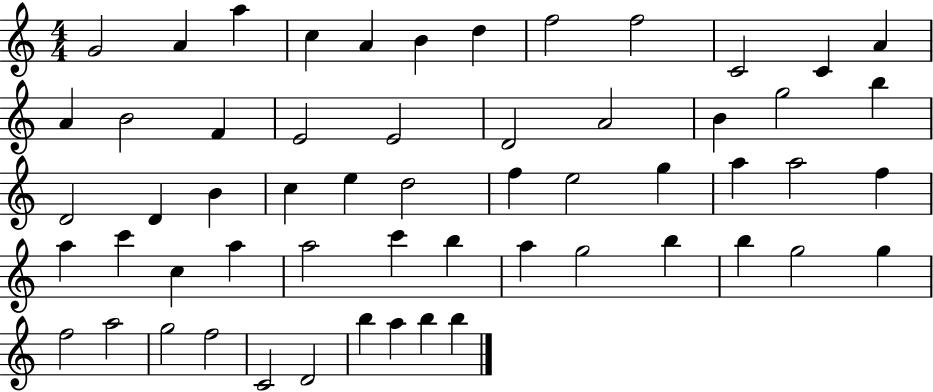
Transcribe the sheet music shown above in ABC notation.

X:1
T:
M:4/4
L:1/8
K:C
G4 A2 a2 | c2 A2 B2 d2 | f4 f4 | C4 C2 A2 |
A2 B4 F2 | E4 E4 | D4 A4 | B2 g4 b2 |
D4 D2 B2 | c2 e2 d4 | f2 e4 g2 | a2 a4 f2 |
a2 c'2 c2 a2 | a4 c'2 b2 | a2 g4 b2 | b2 g4 g2 |
f4 a4 | g4 f4 | C4 D4 | b2 a2 b2 b2 |]